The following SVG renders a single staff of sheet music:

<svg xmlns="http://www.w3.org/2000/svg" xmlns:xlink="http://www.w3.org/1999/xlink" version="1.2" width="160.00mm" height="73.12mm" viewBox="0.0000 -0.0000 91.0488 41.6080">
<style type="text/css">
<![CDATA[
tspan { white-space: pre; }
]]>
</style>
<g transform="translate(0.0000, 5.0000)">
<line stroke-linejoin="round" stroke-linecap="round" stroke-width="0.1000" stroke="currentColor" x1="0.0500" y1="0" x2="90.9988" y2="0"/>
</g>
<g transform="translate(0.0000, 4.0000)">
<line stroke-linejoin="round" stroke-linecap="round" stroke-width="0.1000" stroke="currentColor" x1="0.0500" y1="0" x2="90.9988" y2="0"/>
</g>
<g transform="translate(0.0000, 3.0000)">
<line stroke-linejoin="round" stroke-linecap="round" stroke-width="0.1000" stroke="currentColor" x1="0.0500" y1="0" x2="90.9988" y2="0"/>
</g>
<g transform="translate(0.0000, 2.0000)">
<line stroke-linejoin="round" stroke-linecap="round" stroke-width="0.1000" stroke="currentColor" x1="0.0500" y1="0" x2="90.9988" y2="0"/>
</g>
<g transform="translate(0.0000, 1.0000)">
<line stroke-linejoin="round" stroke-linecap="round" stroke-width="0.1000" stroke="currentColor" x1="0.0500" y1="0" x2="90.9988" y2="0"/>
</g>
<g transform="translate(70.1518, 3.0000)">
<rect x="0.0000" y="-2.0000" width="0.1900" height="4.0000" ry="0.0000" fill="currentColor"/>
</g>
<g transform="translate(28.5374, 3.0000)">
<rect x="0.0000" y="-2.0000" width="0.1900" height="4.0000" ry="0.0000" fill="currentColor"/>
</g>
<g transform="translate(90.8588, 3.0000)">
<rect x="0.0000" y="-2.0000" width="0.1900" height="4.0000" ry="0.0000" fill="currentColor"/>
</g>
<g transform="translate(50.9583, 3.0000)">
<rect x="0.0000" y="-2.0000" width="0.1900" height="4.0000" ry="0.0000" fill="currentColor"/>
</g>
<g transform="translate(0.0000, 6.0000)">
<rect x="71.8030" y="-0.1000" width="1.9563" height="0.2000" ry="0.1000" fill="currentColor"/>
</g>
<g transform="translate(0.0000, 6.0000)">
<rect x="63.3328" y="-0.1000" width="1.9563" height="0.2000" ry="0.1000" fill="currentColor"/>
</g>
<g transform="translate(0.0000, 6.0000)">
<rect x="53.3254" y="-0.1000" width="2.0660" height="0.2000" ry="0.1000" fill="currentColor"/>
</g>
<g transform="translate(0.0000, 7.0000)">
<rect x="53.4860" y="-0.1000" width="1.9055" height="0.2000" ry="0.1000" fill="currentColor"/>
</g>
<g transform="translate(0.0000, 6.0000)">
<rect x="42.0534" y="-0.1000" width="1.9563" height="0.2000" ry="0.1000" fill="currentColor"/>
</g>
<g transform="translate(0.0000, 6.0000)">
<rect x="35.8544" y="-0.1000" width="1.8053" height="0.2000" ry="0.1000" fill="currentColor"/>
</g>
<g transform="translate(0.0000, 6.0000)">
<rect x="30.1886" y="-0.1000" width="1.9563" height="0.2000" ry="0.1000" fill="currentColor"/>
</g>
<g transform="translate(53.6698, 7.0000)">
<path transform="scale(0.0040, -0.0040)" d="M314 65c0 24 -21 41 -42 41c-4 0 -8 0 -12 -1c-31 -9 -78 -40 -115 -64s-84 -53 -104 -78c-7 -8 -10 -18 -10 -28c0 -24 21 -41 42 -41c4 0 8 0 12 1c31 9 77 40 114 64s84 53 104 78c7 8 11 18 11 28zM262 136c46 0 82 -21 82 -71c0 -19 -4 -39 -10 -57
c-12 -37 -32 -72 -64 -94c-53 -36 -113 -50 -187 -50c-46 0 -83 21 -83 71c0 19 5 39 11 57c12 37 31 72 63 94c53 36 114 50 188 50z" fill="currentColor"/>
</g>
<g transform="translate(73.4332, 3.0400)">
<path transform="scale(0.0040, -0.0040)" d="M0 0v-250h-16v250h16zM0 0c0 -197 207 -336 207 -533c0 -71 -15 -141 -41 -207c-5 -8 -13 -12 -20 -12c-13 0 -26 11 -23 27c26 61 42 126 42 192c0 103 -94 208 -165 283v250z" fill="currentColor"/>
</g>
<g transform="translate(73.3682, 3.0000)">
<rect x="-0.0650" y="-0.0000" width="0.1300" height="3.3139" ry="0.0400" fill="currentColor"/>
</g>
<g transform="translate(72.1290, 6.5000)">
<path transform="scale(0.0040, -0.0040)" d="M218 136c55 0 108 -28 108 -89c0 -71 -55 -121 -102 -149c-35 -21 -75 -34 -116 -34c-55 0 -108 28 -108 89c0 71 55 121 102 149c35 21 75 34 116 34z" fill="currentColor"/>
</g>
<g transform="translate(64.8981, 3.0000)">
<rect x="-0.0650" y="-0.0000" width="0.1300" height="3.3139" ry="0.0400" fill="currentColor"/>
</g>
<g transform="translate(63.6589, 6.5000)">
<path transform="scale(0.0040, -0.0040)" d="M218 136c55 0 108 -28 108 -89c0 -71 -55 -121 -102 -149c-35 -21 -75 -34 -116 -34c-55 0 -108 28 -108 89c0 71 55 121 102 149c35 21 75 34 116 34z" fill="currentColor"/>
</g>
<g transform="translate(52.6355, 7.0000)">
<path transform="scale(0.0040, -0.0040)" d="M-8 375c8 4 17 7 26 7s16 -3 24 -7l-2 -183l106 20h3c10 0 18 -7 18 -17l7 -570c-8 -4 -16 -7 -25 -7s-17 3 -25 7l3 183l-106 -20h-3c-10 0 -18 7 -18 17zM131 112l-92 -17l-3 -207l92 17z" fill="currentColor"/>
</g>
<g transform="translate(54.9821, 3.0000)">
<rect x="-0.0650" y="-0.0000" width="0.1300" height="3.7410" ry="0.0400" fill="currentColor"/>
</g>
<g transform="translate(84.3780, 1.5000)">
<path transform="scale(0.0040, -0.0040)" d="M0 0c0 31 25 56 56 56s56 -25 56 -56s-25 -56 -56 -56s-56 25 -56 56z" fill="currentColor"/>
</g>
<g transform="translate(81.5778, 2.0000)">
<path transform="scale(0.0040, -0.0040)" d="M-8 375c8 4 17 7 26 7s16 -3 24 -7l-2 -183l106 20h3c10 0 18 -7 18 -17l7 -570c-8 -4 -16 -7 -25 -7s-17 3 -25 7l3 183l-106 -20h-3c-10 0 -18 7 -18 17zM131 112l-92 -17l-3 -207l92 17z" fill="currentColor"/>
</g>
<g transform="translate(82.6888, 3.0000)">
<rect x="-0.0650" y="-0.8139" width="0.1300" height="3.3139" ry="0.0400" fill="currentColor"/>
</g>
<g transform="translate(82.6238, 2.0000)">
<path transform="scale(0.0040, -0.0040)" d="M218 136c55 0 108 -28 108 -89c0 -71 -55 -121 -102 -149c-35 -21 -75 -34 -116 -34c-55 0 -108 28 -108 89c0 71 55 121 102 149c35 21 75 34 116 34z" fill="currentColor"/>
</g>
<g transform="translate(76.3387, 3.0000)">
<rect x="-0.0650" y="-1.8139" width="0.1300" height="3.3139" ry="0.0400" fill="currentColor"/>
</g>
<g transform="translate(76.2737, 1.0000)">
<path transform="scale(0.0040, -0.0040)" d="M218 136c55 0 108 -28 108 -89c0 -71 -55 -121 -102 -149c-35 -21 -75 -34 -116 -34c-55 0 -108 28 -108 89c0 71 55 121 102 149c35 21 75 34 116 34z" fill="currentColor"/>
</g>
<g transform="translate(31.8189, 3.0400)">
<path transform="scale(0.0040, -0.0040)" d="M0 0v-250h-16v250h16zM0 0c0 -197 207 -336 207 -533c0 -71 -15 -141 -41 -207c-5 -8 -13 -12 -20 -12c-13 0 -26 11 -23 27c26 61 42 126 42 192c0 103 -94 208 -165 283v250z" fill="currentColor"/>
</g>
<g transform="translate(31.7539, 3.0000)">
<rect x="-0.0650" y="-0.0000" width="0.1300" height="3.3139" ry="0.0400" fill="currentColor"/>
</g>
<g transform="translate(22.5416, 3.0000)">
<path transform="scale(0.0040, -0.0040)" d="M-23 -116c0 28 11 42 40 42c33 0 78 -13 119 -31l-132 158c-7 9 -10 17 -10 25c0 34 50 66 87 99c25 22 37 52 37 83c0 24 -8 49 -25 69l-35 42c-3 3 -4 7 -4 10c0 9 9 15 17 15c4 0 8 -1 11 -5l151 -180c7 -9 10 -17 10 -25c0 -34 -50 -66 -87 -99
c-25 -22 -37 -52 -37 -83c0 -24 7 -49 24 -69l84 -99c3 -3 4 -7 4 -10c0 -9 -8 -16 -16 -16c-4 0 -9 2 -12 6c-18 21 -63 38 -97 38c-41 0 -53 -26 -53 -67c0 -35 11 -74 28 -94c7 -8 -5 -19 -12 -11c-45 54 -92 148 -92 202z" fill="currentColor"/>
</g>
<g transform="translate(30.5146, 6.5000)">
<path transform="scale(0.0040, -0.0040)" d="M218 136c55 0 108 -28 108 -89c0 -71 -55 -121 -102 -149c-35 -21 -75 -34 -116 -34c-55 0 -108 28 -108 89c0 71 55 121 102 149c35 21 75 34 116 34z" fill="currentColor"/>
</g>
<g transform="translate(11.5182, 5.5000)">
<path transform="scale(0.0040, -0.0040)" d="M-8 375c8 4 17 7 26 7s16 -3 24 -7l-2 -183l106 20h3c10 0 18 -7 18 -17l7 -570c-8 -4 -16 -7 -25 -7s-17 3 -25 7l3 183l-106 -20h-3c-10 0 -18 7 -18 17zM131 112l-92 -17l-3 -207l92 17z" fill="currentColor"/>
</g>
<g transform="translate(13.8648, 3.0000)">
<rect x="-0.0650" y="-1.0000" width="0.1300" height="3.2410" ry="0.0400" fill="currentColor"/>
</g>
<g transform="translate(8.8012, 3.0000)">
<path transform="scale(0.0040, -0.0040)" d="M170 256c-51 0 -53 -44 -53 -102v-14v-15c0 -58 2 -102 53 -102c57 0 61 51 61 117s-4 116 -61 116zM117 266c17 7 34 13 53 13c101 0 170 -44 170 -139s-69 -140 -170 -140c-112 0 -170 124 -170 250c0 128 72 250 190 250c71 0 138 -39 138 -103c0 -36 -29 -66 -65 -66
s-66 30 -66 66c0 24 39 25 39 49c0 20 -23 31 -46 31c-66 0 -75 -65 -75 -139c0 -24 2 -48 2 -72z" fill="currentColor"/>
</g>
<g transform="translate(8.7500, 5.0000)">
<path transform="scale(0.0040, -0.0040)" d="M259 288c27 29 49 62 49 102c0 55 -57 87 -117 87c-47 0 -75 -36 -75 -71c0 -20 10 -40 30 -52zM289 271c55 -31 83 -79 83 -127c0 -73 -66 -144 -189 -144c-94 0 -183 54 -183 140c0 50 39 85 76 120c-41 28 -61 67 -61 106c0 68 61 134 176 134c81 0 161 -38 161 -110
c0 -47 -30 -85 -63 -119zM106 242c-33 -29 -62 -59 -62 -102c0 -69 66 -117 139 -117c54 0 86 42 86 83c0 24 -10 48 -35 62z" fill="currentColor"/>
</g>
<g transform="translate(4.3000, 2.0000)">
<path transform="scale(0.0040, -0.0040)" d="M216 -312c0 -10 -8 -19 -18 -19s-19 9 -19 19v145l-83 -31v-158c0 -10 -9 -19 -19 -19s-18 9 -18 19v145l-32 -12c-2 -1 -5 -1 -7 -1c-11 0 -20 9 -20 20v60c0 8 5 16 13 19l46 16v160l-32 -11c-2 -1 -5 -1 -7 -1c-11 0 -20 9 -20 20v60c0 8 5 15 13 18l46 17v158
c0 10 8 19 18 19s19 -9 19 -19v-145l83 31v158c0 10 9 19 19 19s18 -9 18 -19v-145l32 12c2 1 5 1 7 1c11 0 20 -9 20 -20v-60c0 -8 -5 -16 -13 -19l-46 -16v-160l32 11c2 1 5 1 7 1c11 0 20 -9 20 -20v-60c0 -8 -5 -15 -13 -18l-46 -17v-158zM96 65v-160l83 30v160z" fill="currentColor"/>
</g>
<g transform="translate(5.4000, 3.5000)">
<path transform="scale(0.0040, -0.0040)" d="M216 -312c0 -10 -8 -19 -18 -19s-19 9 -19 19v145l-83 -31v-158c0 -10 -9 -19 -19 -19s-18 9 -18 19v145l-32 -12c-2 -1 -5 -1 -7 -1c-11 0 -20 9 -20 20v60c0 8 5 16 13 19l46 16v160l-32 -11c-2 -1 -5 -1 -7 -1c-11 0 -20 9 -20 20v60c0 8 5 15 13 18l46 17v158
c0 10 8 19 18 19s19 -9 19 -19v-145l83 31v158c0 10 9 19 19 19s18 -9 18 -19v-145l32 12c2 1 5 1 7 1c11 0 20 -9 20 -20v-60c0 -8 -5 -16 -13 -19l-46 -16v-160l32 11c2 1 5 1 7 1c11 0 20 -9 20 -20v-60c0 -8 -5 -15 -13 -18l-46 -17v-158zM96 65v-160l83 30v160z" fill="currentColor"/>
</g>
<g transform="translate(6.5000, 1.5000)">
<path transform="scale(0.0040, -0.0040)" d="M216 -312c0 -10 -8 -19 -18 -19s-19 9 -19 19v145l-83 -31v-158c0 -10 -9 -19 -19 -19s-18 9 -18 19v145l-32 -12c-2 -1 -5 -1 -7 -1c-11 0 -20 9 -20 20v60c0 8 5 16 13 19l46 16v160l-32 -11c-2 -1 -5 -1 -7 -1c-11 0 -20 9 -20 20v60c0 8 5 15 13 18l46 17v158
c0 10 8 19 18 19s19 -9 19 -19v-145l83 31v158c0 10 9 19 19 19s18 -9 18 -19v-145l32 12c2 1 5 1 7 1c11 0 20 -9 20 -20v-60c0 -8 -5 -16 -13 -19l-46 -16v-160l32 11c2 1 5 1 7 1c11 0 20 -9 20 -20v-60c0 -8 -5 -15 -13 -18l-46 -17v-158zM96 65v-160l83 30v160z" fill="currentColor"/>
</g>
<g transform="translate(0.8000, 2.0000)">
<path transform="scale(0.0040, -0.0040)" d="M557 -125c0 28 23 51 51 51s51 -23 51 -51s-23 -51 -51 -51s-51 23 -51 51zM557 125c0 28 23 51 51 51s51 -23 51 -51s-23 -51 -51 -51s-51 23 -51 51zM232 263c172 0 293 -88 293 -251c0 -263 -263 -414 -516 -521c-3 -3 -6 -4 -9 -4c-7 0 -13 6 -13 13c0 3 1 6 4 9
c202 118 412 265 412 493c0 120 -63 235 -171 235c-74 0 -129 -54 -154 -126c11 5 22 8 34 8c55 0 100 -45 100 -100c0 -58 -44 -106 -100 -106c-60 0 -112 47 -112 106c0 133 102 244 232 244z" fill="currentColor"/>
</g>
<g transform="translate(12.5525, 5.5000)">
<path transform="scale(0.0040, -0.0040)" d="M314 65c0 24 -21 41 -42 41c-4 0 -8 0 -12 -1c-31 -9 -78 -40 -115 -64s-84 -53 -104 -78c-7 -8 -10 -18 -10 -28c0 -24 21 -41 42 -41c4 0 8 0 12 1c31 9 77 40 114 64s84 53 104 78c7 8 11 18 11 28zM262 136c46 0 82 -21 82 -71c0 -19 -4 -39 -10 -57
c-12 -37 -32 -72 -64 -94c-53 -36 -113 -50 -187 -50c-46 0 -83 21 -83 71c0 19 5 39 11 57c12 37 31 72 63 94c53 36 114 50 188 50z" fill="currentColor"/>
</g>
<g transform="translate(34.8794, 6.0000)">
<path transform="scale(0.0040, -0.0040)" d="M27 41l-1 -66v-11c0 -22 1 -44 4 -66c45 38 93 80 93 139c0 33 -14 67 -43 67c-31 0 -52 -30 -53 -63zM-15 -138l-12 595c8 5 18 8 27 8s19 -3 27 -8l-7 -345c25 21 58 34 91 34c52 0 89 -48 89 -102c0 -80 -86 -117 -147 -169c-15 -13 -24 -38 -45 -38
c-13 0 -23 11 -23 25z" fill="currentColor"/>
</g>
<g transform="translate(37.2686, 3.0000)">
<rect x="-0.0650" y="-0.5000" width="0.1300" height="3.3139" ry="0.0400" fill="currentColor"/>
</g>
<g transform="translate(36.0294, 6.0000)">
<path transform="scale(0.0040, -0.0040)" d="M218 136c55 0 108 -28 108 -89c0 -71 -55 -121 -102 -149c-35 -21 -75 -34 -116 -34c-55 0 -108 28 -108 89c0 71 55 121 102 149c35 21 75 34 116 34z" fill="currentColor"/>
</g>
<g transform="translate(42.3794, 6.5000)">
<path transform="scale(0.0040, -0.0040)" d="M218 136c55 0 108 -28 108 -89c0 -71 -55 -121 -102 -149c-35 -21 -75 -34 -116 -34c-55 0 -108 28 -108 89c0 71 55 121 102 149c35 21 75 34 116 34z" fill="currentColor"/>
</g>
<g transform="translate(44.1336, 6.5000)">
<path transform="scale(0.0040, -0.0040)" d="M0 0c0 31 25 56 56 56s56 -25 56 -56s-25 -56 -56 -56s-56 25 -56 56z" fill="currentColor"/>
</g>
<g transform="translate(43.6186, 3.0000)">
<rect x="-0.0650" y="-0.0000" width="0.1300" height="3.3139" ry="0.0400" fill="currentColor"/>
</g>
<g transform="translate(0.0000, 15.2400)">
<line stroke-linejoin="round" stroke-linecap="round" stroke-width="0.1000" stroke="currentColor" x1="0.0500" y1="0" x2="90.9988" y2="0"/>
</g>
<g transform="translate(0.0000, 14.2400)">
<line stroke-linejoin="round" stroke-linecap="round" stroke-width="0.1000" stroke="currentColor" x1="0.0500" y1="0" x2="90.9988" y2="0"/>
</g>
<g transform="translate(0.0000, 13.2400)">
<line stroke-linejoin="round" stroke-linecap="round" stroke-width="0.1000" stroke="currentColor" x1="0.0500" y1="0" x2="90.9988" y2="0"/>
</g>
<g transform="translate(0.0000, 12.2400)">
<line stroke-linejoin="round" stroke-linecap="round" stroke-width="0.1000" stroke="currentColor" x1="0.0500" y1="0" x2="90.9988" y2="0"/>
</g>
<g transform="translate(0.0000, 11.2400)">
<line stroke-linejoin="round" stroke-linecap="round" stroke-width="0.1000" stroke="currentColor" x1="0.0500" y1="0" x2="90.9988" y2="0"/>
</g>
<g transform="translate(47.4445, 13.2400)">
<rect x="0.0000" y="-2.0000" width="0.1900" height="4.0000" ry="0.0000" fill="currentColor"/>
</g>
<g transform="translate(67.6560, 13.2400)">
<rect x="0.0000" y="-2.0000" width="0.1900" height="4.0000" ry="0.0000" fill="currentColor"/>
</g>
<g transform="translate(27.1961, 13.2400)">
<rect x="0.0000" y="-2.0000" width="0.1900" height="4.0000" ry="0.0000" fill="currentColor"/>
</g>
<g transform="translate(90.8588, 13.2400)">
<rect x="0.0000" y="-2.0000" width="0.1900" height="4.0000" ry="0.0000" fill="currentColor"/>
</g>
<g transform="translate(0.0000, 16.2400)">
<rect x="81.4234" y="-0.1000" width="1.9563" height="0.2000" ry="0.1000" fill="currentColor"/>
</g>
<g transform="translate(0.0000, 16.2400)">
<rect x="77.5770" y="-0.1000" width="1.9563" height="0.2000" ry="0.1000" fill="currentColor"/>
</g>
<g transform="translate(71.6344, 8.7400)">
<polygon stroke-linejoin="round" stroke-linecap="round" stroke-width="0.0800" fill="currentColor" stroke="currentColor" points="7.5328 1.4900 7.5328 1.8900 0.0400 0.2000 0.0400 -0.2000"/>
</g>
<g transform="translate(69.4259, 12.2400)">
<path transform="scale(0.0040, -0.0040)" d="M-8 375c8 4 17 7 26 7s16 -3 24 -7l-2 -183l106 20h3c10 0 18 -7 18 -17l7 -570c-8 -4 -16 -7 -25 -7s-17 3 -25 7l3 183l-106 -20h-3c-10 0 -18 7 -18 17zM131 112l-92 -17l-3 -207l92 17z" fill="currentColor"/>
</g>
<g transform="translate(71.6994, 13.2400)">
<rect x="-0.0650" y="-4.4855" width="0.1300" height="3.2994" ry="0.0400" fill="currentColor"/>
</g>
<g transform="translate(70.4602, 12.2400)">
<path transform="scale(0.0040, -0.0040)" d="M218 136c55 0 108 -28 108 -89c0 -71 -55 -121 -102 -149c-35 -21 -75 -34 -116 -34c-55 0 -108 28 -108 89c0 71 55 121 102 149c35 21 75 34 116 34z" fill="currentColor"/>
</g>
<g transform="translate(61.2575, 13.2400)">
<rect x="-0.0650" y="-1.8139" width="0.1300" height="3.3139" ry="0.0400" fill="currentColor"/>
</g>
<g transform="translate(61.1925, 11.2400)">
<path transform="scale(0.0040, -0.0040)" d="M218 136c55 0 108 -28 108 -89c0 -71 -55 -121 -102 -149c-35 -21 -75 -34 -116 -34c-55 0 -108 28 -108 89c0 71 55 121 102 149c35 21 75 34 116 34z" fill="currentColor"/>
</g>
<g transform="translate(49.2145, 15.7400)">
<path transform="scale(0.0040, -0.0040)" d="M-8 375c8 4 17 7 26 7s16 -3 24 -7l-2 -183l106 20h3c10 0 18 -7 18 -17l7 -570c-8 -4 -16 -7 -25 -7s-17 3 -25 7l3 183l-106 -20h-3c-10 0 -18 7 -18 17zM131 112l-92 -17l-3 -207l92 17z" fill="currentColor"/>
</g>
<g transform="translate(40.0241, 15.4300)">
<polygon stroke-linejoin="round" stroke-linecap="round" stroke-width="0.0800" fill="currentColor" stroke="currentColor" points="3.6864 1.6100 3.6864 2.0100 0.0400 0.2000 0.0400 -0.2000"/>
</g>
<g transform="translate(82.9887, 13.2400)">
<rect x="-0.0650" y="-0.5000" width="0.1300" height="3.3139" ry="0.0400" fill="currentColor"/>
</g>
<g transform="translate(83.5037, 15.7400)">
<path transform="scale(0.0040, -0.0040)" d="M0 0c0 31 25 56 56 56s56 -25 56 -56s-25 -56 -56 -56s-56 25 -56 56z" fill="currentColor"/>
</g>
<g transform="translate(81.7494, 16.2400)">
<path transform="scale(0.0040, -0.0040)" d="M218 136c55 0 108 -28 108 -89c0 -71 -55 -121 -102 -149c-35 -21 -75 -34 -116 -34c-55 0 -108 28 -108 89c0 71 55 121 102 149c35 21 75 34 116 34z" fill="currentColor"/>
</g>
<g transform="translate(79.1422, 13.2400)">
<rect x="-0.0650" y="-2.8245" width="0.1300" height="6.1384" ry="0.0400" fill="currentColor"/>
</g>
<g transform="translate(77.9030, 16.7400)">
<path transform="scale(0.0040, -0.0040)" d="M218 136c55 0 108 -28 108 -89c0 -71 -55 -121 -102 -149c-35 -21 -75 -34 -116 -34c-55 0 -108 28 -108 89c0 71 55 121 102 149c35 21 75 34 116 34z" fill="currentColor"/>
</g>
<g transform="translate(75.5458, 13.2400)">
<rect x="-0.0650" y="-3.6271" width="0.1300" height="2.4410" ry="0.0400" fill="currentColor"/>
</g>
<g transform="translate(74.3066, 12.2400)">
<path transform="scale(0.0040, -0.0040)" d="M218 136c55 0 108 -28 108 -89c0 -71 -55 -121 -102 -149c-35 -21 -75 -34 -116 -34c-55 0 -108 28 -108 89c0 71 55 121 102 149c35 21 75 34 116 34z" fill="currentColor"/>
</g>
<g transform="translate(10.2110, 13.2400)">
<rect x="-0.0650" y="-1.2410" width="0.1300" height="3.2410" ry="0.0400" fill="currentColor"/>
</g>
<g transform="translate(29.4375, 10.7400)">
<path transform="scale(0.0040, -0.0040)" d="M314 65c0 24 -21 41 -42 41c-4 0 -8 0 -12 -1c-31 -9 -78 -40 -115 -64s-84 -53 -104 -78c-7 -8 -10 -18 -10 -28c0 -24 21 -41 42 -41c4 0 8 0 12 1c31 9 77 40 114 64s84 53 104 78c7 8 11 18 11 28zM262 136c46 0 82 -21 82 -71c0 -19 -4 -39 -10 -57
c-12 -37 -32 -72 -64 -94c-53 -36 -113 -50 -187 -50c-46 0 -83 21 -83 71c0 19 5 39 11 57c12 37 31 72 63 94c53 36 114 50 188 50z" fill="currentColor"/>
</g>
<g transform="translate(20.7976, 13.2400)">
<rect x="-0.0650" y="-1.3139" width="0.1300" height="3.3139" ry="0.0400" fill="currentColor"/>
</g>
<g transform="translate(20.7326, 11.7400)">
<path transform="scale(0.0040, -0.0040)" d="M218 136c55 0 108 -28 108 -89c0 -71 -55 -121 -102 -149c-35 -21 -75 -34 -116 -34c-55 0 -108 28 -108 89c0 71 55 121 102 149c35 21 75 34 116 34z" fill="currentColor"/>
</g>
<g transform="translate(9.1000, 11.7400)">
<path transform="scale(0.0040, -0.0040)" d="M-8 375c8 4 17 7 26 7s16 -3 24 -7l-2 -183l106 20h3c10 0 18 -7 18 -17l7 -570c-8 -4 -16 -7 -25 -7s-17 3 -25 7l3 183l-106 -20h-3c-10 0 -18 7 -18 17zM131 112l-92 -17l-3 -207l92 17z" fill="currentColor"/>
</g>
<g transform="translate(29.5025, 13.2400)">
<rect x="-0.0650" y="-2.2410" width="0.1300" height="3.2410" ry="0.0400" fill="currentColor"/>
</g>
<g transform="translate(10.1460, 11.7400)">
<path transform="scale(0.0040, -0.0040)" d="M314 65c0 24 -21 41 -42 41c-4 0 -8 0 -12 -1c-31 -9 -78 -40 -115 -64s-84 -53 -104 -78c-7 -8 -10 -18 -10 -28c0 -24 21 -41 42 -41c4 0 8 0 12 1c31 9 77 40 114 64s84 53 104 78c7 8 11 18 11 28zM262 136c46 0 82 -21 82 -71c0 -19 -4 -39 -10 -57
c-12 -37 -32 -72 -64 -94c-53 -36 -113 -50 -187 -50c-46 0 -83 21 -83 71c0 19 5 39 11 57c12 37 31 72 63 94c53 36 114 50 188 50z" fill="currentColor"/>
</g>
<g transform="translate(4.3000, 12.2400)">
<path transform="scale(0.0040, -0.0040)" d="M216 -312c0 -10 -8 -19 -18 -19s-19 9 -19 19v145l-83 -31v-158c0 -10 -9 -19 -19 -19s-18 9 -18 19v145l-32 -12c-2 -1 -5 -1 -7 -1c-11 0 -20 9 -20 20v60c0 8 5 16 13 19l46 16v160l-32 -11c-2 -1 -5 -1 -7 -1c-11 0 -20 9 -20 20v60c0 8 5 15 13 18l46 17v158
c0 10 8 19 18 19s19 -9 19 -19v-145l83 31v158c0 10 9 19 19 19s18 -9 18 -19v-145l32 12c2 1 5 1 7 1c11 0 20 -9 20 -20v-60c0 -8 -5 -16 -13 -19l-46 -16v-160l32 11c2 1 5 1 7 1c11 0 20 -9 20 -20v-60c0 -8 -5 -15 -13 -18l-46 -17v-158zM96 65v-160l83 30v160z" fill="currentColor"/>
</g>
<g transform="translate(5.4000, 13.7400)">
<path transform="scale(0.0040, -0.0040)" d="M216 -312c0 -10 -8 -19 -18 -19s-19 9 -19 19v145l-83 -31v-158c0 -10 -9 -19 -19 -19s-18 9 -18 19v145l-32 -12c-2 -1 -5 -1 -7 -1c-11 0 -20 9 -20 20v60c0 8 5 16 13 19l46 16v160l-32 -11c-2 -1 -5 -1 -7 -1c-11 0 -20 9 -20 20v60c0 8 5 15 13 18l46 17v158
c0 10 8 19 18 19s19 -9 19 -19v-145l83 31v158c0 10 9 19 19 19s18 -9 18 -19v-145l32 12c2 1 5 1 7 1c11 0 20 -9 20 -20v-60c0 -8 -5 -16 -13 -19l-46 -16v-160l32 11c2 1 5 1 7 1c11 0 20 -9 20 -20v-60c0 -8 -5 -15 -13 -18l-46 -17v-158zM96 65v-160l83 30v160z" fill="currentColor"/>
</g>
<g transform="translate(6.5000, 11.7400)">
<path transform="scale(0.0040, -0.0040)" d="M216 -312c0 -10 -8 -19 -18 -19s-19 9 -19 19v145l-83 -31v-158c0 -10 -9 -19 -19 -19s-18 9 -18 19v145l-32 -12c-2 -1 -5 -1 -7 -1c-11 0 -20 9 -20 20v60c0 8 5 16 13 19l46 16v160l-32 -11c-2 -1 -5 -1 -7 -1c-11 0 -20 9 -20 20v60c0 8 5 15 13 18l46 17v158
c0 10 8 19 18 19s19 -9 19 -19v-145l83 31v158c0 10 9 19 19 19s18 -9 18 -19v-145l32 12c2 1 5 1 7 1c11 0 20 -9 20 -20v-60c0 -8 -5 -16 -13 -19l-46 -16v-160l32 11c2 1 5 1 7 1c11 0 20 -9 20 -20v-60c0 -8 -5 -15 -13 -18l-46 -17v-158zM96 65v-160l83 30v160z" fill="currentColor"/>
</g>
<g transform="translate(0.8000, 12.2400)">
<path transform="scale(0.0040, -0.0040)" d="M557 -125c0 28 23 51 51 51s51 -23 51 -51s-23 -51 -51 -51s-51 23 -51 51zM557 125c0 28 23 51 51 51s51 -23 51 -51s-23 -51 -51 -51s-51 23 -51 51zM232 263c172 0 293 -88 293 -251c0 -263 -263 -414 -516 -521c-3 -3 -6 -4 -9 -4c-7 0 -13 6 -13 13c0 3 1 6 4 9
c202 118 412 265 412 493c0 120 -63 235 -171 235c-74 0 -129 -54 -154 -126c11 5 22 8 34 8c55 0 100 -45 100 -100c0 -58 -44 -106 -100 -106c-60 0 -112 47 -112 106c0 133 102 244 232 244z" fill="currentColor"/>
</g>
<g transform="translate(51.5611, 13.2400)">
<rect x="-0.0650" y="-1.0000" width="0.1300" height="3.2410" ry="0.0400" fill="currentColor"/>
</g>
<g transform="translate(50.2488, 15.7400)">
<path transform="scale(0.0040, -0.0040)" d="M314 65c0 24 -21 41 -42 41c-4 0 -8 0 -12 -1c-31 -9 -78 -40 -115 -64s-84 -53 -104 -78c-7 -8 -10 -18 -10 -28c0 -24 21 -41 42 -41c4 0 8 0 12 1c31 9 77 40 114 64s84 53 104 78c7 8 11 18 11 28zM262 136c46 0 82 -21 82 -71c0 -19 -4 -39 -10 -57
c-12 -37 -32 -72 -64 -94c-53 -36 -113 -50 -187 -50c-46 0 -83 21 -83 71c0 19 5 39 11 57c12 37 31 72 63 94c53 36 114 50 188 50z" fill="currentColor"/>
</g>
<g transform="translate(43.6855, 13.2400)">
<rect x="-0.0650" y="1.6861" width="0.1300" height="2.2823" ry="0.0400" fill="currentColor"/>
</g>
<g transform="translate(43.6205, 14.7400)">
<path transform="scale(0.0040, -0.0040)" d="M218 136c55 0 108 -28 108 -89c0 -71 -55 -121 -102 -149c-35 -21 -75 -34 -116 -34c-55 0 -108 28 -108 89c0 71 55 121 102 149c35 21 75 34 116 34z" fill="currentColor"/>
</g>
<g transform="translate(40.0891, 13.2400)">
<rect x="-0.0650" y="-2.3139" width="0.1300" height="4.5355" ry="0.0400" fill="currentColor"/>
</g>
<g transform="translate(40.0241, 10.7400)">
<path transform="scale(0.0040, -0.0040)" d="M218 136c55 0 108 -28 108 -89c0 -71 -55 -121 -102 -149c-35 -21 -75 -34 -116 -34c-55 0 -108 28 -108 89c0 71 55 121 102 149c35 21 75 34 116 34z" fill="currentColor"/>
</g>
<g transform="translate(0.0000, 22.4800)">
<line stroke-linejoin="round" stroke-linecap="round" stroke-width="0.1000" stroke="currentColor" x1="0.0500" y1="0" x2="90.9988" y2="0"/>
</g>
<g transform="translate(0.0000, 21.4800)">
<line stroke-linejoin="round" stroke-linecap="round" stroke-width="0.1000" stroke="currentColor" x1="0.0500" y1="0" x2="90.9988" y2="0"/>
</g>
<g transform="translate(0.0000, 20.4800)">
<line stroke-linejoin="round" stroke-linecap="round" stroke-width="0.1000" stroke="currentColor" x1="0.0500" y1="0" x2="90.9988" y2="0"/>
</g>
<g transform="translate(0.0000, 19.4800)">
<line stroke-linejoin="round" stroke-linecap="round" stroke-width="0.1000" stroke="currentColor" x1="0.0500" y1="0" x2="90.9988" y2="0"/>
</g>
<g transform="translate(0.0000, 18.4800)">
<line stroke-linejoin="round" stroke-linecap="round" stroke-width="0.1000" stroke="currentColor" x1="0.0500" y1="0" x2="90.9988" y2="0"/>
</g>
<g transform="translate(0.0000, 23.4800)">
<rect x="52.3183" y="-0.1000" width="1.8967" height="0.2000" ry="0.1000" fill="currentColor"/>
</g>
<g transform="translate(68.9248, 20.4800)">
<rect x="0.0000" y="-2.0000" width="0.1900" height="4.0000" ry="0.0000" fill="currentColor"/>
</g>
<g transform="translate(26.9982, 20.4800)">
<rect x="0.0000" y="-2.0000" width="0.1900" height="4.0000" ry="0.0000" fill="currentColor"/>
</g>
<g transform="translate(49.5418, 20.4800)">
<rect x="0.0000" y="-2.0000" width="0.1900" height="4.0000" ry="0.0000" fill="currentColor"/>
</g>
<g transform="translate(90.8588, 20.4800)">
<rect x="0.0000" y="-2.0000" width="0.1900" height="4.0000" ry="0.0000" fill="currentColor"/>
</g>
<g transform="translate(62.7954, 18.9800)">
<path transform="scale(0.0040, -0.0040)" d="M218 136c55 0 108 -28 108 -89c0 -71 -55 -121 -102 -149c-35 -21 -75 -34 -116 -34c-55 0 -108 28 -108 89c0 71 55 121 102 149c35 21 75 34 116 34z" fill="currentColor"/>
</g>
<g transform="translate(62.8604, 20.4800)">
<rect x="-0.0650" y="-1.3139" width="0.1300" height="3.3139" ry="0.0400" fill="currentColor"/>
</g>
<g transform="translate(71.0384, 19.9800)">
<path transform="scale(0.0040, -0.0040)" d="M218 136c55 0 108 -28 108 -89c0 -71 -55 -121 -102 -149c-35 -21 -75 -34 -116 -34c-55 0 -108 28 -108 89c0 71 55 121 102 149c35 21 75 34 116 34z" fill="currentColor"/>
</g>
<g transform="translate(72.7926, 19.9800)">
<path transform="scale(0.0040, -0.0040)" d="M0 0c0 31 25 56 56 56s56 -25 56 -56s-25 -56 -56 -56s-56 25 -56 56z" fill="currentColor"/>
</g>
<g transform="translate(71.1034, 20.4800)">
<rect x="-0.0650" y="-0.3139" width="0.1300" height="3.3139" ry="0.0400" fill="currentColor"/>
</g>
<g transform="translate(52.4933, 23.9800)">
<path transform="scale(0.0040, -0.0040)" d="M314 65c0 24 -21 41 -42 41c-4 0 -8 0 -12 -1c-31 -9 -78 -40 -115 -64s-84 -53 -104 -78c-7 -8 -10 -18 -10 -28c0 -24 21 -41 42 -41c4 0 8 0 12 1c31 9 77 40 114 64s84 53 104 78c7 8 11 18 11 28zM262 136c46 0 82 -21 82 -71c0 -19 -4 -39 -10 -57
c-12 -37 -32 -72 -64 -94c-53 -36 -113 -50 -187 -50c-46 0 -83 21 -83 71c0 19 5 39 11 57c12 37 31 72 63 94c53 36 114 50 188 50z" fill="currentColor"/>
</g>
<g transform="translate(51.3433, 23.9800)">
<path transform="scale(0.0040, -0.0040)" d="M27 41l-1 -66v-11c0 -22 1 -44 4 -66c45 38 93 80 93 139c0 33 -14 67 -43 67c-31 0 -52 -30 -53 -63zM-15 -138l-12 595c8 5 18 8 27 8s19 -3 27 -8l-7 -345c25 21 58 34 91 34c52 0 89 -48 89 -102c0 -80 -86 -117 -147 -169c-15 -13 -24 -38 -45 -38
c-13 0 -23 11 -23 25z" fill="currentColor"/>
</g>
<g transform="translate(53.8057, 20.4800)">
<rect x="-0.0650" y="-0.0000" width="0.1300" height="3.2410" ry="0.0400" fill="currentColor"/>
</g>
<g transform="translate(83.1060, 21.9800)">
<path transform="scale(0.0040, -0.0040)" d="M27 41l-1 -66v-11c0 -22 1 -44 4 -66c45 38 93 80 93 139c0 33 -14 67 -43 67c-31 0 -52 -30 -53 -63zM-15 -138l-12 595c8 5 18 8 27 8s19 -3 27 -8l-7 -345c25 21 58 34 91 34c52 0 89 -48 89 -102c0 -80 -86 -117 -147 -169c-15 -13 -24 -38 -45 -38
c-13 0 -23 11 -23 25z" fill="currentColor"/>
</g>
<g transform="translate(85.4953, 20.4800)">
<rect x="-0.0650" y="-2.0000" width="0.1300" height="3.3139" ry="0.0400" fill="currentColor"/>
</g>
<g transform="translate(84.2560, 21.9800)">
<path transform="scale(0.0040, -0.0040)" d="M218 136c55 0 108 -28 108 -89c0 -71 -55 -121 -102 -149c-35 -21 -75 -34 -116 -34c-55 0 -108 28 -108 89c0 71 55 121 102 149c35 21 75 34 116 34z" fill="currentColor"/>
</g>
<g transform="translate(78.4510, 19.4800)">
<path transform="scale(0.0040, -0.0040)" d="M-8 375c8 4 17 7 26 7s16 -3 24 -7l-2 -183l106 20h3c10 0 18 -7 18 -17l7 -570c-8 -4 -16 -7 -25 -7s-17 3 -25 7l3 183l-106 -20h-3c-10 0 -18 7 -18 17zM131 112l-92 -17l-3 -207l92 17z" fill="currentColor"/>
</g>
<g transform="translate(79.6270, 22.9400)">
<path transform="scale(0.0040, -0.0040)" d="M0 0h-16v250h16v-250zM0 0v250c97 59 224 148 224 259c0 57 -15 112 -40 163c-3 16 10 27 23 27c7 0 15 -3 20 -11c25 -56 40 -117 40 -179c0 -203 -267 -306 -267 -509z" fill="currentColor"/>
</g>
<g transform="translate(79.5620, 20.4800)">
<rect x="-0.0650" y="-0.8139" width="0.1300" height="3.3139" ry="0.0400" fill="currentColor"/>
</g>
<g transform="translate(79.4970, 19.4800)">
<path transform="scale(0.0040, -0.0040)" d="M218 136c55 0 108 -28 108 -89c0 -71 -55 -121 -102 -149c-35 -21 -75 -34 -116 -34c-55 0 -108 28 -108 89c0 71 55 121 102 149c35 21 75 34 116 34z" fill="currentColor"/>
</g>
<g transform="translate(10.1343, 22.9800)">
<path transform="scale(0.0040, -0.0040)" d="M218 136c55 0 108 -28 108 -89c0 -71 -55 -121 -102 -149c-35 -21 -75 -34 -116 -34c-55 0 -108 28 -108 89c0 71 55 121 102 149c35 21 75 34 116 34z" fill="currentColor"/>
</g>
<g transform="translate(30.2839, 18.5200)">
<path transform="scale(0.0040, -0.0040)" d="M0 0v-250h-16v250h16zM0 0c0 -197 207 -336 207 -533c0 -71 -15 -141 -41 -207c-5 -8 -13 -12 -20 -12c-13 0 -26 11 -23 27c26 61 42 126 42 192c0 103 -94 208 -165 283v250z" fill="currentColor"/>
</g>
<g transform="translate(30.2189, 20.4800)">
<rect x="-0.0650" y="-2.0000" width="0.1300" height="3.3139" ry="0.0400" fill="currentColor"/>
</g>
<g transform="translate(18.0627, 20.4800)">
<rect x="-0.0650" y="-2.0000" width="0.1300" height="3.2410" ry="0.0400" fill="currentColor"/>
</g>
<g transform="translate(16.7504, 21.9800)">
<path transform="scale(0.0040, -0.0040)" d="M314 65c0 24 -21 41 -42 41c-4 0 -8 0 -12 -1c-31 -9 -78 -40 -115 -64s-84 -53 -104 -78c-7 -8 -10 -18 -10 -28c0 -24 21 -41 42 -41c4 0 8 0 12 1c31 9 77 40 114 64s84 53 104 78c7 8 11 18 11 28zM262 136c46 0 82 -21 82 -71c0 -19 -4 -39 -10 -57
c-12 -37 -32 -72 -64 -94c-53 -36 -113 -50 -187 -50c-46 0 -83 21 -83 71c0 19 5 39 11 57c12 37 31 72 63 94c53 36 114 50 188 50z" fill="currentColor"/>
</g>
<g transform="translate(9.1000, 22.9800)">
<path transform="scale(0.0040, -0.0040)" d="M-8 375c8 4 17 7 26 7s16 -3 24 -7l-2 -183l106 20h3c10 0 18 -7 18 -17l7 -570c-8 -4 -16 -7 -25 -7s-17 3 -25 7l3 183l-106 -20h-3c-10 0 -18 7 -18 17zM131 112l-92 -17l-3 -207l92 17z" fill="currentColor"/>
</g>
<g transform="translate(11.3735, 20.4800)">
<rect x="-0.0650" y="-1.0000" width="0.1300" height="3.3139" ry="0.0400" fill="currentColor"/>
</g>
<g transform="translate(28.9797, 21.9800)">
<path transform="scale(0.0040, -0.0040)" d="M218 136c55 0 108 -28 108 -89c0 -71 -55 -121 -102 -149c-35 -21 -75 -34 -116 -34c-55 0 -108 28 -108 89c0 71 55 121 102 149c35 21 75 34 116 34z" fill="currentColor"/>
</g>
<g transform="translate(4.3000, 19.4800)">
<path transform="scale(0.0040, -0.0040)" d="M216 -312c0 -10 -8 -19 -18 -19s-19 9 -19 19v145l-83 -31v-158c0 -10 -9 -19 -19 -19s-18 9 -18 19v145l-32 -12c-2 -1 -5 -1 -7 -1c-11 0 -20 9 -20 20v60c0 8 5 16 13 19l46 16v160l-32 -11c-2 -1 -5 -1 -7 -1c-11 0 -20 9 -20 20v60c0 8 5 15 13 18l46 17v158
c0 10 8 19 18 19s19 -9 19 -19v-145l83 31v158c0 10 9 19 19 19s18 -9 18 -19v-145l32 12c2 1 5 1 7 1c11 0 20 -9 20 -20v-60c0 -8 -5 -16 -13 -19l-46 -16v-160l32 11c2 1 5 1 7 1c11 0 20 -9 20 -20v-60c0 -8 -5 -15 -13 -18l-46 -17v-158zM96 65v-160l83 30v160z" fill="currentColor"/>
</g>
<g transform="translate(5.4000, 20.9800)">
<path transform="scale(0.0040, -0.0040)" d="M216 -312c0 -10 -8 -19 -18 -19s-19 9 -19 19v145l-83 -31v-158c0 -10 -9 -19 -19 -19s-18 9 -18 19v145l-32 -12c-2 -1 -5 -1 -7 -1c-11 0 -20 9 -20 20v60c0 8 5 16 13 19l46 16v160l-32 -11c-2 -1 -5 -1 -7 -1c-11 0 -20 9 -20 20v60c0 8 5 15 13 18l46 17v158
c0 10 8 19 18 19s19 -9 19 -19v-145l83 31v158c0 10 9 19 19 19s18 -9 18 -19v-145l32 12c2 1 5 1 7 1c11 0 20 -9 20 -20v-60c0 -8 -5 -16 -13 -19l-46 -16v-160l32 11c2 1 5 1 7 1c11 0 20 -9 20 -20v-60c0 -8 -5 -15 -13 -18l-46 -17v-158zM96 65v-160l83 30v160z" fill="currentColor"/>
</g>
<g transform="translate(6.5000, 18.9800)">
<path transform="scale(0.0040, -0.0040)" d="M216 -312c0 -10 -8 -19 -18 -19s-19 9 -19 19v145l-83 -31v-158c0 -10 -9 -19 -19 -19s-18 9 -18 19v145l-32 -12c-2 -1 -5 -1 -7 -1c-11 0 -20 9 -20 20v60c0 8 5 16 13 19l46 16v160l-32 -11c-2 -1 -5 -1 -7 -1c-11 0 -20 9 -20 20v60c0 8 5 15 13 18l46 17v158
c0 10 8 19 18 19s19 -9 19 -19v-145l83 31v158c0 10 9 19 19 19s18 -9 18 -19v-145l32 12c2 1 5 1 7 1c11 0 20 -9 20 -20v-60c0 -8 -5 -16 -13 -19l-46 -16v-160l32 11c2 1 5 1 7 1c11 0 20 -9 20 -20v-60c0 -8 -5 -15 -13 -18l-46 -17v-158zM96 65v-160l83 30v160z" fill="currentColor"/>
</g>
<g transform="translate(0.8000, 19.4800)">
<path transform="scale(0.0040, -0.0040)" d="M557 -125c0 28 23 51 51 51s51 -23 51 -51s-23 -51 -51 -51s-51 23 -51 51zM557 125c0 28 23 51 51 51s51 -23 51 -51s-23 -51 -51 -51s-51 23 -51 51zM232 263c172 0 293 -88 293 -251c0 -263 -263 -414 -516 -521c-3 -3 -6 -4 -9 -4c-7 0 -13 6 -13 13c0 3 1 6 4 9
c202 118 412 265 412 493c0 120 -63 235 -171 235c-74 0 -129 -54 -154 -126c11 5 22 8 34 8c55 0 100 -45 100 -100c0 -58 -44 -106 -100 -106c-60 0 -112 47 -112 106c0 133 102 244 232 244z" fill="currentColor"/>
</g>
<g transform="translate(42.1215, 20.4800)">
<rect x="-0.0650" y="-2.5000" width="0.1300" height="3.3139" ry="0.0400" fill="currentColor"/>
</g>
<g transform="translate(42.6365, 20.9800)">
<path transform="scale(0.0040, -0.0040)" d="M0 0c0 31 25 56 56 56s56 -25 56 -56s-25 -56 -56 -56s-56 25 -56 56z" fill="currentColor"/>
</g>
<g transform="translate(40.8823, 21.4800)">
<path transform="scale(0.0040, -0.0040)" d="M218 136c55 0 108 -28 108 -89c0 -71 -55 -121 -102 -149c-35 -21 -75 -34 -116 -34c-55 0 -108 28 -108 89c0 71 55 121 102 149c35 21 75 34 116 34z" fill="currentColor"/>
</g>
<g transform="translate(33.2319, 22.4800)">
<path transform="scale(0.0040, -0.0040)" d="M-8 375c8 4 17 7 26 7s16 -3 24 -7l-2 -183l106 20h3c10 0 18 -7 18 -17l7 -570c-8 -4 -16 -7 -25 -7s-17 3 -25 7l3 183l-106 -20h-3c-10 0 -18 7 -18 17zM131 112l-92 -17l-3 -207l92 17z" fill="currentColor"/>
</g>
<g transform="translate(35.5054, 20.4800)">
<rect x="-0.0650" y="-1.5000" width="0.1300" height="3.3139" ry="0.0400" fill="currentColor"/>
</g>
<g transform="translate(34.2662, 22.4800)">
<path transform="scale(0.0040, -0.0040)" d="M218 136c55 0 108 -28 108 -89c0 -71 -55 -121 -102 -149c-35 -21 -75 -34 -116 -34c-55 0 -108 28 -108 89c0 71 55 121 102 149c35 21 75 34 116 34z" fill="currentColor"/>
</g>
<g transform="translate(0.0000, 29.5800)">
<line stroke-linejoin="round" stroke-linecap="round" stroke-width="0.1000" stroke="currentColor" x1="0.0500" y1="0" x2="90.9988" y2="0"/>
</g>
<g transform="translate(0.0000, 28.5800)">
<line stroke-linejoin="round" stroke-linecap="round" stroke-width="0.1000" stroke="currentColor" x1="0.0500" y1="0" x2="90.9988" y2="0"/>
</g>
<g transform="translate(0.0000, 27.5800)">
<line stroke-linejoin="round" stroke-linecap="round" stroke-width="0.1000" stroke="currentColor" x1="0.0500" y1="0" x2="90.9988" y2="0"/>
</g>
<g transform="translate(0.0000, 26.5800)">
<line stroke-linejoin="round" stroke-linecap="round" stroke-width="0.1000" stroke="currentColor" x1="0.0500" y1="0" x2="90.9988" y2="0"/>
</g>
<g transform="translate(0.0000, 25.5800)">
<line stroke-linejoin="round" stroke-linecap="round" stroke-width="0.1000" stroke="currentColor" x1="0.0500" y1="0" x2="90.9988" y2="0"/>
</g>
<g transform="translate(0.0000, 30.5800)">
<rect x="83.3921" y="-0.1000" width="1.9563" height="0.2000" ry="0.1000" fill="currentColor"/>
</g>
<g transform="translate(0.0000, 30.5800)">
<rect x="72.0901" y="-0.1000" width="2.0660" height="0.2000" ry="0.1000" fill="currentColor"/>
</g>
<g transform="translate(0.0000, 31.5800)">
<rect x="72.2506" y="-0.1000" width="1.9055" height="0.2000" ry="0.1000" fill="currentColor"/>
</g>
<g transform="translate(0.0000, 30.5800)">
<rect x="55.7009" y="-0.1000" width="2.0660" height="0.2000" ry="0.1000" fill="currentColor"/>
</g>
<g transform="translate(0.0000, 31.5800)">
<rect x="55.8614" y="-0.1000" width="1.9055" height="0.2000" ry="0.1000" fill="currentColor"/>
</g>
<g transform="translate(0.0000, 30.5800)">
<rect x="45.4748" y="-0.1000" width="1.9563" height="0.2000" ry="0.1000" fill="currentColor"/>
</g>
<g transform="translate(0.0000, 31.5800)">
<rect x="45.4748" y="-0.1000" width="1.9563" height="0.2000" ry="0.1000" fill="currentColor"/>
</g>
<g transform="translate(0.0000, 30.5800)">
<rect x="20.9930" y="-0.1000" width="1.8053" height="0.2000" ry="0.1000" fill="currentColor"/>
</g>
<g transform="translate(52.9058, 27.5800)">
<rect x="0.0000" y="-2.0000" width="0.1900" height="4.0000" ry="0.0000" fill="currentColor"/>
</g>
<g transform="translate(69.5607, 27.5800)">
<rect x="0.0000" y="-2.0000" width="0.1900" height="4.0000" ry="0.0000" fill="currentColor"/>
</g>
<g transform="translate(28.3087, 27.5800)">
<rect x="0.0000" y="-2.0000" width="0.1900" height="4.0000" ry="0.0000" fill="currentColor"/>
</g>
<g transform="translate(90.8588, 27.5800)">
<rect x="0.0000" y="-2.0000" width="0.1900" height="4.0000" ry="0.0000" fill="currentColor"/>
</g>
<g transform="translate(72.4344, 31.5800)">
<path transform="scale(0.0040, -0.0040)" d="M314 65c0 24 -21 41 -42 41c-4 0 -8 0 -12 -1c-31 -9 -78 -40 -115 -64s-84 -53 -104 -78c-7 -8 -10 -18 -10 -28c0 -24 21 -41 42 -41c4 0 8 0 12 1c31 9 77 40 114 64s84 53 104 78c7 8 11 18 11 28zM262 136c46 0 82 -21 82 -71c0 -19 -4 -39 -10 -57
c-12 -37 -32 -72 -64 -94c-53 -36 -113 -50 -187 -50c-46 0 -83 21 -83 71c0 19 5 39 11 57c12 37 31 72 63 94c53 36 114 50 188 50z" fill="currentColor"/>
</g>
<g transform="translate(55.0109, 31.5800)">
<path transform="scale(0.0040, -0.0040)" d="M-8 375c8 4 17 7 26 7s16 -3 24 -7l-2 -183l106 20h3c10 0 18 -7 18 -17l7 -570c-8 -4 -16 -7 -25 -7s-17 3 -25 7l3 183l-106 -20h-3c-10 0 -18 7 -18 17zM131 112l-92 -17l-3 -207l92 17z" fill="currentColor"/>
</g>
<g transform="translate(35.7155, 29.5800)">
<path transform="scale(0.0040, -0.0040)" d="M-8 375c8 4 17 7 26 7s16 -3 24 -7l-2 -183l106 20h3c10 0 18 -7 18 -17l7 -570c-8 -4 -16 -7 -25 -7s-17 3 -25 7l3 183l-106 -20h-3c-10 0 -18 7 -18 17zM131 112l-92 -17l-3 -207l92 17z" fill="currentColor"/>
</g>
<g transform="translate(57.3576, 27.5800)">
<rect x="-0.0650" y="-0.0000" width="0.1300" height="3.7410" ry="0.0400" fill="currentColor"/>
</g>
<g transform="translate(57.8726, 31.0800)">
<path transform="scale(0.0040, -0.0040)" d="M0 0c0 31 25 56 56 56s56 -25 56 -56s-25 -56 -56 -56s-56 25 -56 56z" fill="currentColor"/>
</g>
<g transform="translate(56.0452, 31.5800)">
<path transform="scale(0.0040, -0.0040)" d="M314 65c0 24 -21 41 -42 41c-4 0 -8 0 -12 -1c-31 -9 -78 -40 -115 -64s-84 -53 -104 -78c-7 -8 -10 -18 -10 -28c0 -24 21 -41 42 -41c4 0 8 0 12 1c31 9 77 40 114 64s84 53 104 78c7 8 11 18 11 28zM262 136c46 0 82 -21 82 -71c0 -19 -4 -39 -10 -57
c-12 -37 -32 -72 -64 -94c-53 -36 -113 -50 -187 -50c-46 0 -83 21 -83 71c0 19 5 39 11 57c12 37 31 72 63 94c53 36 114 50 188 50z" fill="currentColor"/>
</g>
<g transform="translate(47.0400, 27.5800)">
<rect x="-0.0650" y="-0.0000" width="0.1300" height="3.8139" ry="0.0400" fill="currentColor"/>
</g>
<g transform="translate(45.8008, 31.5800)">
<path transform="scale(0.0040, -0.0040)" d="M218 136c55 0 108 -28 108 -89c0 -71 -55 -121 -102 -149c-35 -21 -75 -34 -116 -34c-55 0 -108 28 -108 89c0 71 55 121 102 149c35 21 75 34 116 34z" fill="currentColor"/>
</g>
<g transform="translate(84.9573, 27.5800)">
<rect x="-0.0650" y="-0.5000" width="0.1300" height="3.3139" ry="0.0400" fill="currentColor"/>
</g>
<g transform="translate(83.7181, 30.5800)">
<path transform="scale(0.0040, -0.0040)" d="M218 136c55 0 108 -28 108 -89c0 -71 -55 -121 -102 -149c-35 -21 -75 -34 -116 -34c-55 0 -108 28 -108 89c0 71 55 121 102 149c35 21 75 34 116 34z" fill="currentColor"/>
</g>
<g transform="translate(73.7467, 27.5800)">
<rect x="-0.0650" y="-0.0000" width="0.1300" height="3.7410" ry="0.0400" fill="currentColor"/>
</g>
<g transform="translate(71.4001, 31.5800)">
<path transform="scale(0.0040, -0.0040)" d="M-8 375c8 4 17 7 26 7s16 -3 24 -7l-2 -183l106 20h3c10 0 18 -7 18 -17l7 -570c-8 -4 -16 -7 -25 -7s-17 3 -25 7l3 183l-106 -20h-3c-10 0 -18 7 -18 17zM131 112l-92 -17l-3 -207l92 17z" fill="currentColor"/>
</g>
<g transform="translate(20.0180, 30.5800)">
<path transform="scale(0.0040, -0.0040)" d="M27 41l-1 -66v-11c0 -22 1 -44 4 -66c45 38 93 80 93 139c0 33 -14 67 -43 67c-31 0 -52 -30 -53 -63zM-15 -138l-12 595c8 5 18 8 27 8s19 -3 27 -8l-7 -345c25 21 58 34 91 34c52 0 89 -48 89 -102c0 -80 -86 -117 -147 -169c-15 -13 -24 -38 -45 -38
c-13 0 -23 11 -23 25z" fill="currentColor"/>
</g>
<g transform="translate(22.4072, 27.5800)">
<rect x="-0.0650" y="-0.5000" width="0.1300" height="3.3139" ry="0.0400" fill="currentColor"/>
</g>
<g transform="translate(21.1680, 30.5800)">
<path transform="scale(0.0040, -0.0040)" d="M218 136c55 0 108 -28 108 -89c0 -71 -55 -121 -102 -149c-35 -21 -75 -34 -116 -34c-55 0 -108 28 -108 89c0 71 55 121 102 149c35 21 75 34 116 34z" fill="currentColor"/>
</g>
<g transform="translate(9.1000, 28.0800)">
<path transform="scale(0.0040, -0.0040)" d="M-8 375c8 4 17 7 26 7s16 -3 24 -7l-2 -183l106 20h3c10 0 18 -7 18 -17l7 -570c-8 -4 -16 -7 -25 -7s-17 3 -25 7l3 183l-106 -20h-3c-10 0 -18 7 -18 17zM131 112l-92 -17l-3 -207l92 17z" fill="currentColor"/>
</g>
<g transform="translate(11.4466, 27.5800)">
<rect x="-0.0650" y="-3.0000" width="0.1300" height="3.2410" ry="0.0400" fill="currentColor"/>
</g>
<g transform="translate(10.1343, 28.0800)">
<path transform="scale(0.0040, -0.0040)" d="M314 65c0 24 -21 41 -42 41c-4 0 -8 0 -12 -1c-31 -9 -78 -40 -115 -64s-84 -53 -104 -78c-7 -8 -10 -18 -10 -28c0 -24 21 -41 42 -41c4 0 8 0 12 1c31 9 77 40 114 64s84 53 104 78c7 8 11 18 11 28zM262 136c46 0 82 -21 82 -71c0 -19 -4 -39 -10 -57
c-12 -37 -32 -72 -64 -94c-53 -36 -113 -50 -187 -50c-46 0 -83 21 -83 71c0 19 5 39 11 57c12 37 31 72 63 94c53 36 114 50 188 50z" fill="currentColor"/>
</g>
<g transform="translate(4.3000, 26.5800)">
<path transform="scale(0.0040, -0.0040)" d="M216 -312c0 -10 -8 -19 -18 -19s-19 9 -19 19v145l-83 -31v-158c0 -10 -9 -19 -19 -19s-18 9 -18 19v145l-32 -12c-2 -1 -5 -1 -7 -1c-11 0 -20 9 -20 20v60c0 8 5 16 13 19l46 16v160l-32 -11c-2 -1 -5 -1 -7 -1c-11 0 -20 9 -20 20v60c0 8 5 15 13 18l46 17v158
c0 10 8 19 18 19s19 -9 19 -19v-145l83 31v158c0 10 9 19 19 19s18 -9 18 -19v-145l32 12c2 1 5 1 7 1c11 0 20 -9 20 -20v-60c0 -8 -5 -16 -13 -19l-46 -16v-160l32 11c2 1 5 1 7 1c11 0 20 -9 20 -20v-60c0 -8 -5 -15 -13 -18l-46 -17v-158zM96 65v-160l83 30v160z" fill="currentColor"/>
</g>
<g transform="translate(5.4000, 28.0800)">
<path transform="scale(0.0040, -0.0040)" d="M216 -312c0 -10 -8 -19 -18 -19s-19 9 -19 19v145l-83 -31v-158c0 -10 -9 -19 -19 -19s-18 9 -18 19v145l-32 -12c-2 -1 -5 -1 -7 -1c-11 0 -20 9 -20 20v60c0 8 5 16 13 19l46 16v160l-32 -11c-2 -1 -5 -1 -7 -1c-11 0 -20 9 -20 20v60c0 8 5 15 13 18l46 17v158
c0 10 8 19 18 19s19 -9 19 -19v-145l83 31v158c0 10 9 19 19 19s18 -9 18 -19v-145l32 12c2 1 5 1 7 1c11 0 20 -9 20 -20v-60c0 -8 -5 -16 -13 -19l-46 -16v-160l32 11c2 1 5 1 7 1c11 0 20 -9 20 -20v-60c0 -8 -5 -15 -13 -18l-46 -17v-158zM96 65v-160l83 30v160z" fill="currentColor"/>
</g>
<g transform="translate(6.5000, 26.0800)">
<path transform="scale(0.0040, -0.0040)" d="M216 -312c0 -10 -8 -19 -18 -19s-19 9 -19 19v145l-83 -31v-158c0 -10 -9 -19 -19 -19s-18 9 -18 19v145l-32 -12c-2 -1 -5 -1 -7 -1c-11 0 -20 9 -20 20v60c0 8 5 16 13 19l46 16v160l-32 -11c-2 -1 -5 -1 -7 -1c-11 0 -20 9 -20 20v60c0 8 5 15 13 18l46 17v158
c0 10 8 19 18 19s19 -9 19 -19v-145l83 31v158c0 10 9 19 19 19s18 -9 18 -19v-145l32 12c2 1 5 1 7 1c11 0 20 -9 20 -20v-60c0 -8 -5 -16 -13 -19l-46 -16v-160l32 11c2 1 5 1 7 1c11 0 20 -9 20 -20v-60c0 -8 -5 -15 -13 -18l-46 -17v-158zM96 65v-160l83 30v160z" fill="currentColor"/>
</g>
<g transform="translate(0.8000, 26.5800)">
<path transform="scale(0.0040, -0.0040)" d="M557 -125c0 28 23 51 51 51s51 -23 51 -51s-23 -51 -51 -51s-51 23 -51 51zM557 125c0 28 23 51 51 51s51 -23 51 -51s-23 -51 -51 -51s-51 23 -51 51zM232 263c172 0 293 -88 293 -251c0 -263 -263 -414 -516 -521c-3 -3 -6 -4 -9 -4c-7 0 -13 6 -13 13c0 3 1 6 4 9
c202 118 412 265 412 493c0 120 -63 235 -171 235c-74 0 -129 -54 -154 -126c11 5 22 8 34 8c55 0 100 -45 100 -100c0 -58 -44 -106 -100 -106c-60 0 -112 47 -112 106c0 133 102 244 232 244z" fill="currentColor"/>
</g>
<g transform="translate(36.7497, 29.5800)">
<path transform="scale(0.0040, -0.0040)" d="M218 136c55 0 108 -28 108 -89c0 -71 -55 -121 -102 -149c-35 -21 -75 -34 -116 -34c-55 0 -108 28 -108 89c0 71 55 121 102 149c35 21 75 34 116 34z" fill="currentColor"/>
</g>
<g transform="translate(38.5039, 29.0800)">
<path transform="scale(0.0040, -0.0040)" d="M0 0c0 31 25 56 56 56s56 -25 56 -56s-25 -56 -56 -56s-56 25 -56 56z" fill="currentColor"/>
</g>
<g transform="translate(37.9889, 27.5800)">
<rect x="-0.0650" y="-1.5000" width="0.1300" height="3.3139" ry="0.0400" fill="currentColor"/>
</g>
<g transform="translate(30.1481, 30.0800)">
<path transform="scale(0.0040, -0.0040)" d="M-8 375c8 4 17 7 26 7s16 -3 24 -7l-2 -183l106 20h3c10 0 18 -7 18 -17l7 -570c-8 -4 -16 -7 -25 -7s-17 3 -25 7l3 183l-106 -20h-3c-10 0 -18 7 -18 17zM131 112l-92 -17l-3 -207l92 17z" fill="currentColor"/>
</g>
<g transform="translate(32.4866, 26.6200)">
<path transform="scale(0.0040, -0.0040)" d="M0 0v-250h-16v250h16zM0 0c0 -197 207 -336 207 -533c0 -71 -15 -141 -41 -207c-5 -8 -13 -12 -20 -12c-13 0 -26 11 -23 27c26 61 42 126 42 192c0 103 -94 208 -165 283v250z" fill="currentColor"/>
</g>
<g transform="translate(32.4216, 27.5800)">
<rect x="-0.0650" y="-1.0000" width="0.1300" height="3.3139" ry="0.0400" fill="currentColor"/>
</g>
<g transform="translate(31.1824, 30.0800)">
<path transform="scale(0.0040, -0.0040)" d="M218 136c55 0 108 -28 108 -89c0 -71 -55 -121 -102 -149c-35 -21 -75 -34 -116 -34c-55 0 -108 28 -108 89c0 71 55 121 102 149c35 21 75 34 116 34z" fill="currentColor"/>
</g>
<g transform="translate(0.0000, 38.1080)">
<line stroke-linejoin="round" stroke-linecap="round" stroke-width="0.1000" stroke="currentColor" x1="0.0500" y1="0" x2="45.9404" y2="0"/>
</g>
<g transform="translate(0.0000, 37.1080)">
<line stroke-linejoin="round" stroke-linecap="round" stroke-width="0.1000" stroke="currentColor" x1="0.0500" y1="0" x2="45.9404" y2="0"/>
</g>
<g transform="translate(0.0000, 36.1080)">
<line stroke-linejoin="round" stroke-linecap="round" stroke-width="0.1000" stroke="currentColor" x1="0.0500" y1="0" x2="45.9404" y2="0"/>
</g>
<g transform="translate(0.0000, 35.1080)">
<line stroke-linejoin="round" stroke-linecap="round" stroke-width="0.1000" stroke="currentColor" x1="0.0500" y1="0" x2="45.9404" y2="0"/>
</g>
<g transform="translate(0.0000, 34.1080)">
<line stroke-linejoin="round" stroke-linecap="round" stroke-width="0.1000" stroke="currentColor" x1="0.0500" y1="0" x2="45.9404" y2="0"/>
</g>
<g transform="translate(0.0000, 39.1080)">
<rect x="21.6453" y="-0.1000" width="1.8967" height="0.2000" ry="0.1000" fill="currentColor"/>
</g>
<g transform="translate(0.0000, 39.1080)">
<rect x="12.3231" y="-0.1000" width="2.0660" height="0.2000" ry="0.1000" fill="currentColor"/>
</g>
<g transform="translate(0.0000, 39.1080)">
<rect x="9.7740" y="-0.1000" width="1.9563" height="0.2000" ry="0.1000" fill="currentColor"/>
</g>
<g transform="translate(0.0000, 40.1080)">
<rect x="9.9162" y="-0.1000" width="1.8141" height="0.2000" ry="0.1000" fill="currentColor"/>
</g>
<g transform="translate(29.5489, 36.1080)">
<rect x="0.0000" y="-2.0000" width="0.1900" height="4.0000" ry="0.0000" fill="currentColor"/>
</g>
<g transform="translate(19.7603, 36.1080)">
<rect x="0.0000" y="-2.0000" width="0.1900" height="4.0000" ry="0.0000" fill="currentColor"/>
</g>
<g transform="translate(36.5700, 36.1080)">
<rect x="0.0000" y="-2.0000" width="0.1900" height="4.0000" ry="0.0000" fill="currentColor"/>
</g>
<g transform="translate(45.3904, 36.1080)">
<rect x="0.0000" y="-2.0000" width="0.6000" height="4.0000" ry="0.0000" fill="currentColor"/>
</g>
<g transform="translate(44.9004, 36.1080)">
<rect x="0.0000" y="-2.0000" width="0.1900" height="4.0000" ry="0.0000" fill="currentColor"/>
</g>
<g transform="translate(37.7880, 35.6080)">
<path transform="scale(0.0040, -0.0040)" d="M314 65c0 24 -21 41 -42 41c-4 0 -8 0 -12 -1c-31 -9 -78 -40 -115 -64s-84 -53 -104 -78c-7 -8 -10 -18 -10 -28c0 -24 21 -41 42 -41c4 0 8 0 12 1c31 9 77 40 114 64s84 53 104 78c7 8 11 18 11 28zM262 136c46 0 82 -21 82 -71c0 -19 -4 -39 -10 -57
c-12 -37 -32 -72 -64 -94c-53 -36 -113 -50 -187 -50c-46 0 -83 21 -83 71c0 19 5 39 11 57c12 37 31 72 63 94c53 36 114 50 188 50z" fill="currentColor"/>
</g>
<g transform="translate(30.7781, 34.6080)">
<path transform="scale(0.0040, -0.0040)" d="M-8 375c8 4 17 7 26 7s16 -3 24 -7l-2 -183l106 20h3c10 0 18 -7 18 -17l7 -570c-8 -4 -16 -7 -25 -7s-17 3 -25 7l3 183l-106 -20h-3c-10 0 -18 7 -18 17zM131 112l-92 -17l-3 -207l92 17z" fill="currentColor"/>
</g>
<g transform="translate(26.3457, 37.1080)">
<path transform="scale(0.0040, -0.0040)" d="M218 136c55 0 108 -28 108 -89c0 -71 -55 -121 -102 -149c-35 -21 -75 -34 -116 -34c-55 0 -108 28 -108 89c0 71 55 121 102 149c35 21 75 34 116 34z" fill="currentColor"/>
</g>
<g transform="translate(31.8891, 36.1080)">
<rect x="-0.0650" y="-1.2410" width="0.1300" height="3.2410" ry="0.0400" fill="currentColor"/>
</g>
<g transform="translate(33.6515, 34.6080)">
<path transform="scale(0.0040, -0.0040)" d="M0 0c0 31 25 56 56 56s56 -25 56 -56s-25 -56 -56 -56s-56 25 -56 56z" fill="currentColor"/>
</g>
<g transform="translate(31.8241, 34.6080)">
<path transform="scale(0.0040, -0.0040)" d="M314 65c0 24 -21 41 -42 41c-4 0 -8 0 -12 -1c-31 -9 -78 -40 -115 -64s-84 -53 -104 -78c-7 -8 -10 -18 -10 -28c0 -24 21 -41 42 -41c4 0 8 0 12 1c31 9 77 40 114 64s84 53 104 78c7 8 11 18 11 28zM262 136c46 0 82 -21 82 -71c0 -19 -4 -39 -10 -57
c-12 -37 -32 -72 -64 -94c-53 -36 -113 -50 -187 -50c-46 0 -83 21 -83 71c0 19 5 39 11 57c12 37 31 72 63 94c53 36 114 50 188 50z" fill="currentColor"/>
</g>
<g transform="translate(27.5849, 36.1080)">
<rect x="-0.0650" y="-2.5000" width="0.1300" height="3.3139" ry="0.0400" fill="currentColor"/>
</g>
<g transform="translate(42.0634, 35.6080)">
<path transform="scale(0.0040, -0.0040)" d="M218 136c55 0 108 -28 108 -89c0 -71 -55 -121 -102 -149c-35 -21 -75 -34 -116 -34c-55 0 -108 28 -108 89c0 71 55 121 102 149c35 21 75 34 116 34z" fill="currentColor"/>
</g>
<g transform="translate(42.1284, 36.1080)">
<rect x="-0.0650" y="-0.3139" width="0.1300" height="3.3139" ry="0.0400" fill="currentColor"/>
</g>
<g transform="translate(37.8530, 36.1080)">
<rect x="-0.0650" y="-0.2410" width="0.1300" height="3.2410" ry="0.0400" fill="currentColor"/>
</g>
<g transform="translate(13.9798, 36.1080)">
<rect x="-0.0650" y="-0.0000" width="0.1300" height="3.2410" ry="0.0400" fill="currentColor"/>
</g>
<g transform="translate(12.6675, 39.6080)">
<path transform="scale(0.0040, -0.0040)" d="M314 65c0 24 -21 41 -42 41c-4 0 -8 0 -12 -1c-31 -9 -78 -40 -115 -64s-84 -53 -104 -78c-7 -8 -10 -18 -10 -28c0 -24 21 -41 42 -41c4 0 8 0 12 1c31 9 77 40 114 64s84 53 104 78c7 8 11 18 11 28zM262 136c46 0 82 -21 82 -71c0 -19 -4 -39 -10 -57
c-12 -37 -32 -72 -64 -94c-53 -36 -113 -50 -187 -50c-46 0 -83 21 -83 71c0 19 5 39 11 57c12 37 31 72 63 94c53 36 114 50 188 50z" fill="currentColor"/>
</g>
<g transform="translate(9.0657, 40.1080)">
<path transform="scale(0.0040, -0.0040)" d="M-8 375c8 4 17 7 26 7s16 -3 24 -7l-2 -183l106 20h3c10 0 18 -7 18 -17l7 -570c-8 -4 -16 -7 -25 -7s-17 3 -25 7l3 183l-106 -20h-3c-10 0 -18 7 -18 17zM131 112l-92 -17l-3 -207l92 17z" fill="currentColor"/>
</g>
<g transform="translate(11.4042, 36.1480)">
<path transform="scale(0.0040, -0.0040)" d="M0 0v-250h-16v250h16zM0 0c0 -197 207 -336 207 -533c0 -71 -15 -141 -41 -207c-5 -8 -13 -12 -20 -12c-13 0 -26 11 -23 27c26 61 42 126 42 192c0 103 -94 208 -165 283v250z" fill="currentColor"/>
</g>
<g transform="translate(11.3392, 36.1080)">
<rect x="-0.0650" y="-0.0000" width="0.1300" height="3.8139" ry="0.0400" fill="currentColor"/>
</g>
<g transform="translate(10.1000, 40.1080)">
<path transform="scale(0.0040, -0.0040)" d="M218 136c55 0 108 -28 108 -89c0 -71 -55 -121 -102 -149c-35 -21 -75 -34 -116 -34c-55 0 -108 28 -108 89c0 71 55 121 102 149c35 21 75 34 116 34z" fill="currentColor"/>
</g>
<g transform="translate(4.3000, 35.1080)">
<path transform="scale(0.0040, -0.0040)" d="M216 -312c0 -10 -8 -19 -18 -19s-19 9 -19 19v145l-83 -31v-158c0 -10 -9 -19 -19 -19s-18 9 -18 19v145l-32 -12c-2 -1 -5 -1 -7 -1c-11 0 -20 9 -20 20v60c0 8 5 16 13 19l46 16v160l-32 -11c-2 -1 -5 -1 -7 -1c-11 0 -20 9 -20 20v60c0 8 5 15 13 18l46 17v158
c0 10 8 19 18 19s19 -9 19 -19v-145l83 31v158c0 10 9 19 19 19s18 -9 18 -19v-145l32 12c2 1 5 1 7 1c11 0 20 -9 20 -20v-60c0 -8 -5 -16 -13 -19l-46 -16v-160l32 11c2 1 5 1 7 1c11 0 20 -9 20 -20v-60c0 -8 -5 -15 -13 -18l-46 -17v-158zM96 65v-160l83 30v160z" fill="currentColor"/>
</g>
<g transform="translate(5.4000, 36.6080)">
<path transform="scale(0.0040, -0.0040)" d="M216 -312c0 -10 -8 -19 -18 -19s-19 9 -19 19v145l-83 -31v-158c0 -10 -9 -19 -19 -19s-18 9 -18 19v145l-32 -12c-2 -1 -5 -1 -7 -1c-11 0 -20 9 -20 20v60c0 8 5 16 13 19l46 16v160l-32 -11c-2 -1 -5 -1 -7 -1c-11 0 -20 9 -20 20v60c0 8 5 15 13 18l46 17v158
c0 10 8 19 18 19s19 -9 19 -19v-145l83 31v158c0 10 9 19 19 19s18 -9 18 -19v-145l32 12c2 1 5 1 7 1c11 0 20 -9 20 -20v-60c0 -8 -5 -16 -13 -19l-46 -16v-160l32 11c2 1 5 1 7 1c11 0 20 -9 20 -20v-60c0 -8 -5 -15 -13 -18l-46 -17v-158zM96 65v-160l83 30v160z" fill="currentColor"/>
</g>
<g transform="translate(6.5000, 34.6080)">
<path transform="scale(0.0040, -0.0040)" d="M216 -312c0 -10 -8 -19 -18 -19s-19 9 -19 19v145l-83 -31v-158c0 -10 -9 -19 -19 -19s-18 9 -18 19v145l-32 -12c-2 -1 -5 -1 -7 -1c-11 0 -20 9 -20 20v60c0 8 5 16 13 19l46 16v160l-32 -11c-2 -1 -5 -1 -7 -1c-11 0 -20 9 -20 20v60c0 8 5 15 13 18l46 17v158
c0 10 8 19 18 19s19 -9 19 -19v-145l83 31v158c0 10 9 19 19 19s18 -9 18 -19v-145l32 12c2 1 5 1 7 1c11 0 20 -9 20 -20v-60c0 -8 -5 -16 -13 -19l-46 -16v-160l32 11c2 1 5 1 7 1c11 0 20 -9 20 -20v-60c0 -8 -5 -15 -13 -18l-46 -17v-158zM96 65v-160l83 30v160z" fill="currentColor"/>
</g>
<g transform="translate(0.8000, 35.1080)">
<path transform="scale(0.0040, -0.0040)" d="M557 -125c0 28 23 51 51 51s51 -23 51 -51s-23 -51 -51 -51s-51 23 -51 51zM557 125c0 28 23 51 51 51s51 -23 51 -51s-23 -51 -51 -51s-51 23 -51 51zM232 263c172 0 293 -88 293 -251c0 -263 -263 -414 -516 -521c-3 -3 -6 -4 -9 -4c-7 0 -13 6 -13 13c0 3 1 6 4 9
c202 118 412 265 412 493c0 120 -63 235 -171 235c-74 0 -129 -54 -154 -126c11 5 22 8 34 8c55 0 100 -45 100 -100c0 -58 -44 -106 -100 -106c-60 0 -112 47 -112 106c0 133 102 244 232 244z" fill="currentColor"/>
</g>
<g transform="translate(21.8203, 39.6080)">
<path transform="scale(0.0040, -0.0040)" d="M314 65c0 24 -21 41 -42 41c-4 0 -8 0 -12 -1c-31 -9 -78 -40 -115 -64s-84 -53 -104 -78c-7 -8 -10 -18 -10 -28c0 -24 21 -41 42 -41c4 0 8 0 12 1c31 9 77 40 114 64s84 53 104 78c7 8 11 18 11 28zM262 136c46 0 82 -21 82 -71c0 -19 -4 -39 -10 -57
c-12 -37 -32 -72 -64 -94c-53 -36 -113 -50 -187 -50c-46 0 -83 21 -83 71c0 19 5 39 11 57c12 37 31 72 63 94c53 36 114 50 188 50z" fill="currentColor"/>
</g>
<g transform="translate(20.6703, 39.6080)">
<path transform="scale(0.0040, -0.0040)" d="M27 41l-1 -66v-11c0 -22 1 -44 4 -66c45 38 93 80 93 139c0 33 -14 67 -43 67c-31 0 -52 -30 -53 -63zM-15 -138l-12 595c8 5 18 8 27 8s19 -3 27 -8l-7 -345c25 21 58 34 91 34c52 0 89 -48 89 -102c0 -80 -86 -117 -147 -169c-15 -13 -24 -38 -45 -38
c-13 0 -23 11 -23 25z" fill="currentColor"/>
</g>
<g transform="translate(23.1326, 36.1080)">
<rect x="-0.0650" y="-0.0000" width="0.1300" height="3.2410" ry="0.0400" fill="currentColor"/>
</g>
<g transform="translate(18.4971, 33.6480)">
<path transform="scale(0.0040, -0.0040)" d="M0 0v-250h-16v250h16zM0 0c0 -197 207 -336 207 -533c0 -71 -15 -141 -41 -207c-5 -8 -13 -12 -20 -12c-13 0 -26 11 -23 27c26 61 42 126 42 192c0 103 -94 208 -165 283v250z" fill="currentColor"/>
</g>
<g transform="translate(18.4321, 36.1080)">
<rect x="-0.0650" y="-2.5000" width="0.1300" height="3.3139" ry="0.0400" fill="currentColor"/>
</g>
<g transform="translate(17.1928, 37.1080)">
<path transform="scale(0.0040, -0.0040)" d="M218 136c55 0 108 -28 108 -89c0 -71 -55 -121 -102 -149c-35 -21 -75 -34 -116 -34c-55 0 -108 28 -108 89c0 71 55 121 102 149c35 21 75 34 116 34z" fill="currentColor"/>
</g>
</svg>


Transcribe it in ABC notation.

X:1
T:
M:6/8
L:1/8
K:A clef=bass
=F,,4 z2 | D,, _E,,2 D,,3 | =C,,4 D,,2 | D,, A,2 =F,3 |
=G,4 =G,2 | B,4 B, A,, | =F,,4 A,2 | =F, =F, D,, E,,3 |
=F,,2 A,,4 | A,, =G,,2 B,,3 | _D,,4 G,2 | E,3 =F, _A,,2 |
=C,4 _E,,2 | =F,, =G,,3 C,,2 | =C,,6 | =C,,4 E,,2 |
=C,, D,,4 B,, | _D,,4 B,,2 | =G,6 | E,4 E,2 |]